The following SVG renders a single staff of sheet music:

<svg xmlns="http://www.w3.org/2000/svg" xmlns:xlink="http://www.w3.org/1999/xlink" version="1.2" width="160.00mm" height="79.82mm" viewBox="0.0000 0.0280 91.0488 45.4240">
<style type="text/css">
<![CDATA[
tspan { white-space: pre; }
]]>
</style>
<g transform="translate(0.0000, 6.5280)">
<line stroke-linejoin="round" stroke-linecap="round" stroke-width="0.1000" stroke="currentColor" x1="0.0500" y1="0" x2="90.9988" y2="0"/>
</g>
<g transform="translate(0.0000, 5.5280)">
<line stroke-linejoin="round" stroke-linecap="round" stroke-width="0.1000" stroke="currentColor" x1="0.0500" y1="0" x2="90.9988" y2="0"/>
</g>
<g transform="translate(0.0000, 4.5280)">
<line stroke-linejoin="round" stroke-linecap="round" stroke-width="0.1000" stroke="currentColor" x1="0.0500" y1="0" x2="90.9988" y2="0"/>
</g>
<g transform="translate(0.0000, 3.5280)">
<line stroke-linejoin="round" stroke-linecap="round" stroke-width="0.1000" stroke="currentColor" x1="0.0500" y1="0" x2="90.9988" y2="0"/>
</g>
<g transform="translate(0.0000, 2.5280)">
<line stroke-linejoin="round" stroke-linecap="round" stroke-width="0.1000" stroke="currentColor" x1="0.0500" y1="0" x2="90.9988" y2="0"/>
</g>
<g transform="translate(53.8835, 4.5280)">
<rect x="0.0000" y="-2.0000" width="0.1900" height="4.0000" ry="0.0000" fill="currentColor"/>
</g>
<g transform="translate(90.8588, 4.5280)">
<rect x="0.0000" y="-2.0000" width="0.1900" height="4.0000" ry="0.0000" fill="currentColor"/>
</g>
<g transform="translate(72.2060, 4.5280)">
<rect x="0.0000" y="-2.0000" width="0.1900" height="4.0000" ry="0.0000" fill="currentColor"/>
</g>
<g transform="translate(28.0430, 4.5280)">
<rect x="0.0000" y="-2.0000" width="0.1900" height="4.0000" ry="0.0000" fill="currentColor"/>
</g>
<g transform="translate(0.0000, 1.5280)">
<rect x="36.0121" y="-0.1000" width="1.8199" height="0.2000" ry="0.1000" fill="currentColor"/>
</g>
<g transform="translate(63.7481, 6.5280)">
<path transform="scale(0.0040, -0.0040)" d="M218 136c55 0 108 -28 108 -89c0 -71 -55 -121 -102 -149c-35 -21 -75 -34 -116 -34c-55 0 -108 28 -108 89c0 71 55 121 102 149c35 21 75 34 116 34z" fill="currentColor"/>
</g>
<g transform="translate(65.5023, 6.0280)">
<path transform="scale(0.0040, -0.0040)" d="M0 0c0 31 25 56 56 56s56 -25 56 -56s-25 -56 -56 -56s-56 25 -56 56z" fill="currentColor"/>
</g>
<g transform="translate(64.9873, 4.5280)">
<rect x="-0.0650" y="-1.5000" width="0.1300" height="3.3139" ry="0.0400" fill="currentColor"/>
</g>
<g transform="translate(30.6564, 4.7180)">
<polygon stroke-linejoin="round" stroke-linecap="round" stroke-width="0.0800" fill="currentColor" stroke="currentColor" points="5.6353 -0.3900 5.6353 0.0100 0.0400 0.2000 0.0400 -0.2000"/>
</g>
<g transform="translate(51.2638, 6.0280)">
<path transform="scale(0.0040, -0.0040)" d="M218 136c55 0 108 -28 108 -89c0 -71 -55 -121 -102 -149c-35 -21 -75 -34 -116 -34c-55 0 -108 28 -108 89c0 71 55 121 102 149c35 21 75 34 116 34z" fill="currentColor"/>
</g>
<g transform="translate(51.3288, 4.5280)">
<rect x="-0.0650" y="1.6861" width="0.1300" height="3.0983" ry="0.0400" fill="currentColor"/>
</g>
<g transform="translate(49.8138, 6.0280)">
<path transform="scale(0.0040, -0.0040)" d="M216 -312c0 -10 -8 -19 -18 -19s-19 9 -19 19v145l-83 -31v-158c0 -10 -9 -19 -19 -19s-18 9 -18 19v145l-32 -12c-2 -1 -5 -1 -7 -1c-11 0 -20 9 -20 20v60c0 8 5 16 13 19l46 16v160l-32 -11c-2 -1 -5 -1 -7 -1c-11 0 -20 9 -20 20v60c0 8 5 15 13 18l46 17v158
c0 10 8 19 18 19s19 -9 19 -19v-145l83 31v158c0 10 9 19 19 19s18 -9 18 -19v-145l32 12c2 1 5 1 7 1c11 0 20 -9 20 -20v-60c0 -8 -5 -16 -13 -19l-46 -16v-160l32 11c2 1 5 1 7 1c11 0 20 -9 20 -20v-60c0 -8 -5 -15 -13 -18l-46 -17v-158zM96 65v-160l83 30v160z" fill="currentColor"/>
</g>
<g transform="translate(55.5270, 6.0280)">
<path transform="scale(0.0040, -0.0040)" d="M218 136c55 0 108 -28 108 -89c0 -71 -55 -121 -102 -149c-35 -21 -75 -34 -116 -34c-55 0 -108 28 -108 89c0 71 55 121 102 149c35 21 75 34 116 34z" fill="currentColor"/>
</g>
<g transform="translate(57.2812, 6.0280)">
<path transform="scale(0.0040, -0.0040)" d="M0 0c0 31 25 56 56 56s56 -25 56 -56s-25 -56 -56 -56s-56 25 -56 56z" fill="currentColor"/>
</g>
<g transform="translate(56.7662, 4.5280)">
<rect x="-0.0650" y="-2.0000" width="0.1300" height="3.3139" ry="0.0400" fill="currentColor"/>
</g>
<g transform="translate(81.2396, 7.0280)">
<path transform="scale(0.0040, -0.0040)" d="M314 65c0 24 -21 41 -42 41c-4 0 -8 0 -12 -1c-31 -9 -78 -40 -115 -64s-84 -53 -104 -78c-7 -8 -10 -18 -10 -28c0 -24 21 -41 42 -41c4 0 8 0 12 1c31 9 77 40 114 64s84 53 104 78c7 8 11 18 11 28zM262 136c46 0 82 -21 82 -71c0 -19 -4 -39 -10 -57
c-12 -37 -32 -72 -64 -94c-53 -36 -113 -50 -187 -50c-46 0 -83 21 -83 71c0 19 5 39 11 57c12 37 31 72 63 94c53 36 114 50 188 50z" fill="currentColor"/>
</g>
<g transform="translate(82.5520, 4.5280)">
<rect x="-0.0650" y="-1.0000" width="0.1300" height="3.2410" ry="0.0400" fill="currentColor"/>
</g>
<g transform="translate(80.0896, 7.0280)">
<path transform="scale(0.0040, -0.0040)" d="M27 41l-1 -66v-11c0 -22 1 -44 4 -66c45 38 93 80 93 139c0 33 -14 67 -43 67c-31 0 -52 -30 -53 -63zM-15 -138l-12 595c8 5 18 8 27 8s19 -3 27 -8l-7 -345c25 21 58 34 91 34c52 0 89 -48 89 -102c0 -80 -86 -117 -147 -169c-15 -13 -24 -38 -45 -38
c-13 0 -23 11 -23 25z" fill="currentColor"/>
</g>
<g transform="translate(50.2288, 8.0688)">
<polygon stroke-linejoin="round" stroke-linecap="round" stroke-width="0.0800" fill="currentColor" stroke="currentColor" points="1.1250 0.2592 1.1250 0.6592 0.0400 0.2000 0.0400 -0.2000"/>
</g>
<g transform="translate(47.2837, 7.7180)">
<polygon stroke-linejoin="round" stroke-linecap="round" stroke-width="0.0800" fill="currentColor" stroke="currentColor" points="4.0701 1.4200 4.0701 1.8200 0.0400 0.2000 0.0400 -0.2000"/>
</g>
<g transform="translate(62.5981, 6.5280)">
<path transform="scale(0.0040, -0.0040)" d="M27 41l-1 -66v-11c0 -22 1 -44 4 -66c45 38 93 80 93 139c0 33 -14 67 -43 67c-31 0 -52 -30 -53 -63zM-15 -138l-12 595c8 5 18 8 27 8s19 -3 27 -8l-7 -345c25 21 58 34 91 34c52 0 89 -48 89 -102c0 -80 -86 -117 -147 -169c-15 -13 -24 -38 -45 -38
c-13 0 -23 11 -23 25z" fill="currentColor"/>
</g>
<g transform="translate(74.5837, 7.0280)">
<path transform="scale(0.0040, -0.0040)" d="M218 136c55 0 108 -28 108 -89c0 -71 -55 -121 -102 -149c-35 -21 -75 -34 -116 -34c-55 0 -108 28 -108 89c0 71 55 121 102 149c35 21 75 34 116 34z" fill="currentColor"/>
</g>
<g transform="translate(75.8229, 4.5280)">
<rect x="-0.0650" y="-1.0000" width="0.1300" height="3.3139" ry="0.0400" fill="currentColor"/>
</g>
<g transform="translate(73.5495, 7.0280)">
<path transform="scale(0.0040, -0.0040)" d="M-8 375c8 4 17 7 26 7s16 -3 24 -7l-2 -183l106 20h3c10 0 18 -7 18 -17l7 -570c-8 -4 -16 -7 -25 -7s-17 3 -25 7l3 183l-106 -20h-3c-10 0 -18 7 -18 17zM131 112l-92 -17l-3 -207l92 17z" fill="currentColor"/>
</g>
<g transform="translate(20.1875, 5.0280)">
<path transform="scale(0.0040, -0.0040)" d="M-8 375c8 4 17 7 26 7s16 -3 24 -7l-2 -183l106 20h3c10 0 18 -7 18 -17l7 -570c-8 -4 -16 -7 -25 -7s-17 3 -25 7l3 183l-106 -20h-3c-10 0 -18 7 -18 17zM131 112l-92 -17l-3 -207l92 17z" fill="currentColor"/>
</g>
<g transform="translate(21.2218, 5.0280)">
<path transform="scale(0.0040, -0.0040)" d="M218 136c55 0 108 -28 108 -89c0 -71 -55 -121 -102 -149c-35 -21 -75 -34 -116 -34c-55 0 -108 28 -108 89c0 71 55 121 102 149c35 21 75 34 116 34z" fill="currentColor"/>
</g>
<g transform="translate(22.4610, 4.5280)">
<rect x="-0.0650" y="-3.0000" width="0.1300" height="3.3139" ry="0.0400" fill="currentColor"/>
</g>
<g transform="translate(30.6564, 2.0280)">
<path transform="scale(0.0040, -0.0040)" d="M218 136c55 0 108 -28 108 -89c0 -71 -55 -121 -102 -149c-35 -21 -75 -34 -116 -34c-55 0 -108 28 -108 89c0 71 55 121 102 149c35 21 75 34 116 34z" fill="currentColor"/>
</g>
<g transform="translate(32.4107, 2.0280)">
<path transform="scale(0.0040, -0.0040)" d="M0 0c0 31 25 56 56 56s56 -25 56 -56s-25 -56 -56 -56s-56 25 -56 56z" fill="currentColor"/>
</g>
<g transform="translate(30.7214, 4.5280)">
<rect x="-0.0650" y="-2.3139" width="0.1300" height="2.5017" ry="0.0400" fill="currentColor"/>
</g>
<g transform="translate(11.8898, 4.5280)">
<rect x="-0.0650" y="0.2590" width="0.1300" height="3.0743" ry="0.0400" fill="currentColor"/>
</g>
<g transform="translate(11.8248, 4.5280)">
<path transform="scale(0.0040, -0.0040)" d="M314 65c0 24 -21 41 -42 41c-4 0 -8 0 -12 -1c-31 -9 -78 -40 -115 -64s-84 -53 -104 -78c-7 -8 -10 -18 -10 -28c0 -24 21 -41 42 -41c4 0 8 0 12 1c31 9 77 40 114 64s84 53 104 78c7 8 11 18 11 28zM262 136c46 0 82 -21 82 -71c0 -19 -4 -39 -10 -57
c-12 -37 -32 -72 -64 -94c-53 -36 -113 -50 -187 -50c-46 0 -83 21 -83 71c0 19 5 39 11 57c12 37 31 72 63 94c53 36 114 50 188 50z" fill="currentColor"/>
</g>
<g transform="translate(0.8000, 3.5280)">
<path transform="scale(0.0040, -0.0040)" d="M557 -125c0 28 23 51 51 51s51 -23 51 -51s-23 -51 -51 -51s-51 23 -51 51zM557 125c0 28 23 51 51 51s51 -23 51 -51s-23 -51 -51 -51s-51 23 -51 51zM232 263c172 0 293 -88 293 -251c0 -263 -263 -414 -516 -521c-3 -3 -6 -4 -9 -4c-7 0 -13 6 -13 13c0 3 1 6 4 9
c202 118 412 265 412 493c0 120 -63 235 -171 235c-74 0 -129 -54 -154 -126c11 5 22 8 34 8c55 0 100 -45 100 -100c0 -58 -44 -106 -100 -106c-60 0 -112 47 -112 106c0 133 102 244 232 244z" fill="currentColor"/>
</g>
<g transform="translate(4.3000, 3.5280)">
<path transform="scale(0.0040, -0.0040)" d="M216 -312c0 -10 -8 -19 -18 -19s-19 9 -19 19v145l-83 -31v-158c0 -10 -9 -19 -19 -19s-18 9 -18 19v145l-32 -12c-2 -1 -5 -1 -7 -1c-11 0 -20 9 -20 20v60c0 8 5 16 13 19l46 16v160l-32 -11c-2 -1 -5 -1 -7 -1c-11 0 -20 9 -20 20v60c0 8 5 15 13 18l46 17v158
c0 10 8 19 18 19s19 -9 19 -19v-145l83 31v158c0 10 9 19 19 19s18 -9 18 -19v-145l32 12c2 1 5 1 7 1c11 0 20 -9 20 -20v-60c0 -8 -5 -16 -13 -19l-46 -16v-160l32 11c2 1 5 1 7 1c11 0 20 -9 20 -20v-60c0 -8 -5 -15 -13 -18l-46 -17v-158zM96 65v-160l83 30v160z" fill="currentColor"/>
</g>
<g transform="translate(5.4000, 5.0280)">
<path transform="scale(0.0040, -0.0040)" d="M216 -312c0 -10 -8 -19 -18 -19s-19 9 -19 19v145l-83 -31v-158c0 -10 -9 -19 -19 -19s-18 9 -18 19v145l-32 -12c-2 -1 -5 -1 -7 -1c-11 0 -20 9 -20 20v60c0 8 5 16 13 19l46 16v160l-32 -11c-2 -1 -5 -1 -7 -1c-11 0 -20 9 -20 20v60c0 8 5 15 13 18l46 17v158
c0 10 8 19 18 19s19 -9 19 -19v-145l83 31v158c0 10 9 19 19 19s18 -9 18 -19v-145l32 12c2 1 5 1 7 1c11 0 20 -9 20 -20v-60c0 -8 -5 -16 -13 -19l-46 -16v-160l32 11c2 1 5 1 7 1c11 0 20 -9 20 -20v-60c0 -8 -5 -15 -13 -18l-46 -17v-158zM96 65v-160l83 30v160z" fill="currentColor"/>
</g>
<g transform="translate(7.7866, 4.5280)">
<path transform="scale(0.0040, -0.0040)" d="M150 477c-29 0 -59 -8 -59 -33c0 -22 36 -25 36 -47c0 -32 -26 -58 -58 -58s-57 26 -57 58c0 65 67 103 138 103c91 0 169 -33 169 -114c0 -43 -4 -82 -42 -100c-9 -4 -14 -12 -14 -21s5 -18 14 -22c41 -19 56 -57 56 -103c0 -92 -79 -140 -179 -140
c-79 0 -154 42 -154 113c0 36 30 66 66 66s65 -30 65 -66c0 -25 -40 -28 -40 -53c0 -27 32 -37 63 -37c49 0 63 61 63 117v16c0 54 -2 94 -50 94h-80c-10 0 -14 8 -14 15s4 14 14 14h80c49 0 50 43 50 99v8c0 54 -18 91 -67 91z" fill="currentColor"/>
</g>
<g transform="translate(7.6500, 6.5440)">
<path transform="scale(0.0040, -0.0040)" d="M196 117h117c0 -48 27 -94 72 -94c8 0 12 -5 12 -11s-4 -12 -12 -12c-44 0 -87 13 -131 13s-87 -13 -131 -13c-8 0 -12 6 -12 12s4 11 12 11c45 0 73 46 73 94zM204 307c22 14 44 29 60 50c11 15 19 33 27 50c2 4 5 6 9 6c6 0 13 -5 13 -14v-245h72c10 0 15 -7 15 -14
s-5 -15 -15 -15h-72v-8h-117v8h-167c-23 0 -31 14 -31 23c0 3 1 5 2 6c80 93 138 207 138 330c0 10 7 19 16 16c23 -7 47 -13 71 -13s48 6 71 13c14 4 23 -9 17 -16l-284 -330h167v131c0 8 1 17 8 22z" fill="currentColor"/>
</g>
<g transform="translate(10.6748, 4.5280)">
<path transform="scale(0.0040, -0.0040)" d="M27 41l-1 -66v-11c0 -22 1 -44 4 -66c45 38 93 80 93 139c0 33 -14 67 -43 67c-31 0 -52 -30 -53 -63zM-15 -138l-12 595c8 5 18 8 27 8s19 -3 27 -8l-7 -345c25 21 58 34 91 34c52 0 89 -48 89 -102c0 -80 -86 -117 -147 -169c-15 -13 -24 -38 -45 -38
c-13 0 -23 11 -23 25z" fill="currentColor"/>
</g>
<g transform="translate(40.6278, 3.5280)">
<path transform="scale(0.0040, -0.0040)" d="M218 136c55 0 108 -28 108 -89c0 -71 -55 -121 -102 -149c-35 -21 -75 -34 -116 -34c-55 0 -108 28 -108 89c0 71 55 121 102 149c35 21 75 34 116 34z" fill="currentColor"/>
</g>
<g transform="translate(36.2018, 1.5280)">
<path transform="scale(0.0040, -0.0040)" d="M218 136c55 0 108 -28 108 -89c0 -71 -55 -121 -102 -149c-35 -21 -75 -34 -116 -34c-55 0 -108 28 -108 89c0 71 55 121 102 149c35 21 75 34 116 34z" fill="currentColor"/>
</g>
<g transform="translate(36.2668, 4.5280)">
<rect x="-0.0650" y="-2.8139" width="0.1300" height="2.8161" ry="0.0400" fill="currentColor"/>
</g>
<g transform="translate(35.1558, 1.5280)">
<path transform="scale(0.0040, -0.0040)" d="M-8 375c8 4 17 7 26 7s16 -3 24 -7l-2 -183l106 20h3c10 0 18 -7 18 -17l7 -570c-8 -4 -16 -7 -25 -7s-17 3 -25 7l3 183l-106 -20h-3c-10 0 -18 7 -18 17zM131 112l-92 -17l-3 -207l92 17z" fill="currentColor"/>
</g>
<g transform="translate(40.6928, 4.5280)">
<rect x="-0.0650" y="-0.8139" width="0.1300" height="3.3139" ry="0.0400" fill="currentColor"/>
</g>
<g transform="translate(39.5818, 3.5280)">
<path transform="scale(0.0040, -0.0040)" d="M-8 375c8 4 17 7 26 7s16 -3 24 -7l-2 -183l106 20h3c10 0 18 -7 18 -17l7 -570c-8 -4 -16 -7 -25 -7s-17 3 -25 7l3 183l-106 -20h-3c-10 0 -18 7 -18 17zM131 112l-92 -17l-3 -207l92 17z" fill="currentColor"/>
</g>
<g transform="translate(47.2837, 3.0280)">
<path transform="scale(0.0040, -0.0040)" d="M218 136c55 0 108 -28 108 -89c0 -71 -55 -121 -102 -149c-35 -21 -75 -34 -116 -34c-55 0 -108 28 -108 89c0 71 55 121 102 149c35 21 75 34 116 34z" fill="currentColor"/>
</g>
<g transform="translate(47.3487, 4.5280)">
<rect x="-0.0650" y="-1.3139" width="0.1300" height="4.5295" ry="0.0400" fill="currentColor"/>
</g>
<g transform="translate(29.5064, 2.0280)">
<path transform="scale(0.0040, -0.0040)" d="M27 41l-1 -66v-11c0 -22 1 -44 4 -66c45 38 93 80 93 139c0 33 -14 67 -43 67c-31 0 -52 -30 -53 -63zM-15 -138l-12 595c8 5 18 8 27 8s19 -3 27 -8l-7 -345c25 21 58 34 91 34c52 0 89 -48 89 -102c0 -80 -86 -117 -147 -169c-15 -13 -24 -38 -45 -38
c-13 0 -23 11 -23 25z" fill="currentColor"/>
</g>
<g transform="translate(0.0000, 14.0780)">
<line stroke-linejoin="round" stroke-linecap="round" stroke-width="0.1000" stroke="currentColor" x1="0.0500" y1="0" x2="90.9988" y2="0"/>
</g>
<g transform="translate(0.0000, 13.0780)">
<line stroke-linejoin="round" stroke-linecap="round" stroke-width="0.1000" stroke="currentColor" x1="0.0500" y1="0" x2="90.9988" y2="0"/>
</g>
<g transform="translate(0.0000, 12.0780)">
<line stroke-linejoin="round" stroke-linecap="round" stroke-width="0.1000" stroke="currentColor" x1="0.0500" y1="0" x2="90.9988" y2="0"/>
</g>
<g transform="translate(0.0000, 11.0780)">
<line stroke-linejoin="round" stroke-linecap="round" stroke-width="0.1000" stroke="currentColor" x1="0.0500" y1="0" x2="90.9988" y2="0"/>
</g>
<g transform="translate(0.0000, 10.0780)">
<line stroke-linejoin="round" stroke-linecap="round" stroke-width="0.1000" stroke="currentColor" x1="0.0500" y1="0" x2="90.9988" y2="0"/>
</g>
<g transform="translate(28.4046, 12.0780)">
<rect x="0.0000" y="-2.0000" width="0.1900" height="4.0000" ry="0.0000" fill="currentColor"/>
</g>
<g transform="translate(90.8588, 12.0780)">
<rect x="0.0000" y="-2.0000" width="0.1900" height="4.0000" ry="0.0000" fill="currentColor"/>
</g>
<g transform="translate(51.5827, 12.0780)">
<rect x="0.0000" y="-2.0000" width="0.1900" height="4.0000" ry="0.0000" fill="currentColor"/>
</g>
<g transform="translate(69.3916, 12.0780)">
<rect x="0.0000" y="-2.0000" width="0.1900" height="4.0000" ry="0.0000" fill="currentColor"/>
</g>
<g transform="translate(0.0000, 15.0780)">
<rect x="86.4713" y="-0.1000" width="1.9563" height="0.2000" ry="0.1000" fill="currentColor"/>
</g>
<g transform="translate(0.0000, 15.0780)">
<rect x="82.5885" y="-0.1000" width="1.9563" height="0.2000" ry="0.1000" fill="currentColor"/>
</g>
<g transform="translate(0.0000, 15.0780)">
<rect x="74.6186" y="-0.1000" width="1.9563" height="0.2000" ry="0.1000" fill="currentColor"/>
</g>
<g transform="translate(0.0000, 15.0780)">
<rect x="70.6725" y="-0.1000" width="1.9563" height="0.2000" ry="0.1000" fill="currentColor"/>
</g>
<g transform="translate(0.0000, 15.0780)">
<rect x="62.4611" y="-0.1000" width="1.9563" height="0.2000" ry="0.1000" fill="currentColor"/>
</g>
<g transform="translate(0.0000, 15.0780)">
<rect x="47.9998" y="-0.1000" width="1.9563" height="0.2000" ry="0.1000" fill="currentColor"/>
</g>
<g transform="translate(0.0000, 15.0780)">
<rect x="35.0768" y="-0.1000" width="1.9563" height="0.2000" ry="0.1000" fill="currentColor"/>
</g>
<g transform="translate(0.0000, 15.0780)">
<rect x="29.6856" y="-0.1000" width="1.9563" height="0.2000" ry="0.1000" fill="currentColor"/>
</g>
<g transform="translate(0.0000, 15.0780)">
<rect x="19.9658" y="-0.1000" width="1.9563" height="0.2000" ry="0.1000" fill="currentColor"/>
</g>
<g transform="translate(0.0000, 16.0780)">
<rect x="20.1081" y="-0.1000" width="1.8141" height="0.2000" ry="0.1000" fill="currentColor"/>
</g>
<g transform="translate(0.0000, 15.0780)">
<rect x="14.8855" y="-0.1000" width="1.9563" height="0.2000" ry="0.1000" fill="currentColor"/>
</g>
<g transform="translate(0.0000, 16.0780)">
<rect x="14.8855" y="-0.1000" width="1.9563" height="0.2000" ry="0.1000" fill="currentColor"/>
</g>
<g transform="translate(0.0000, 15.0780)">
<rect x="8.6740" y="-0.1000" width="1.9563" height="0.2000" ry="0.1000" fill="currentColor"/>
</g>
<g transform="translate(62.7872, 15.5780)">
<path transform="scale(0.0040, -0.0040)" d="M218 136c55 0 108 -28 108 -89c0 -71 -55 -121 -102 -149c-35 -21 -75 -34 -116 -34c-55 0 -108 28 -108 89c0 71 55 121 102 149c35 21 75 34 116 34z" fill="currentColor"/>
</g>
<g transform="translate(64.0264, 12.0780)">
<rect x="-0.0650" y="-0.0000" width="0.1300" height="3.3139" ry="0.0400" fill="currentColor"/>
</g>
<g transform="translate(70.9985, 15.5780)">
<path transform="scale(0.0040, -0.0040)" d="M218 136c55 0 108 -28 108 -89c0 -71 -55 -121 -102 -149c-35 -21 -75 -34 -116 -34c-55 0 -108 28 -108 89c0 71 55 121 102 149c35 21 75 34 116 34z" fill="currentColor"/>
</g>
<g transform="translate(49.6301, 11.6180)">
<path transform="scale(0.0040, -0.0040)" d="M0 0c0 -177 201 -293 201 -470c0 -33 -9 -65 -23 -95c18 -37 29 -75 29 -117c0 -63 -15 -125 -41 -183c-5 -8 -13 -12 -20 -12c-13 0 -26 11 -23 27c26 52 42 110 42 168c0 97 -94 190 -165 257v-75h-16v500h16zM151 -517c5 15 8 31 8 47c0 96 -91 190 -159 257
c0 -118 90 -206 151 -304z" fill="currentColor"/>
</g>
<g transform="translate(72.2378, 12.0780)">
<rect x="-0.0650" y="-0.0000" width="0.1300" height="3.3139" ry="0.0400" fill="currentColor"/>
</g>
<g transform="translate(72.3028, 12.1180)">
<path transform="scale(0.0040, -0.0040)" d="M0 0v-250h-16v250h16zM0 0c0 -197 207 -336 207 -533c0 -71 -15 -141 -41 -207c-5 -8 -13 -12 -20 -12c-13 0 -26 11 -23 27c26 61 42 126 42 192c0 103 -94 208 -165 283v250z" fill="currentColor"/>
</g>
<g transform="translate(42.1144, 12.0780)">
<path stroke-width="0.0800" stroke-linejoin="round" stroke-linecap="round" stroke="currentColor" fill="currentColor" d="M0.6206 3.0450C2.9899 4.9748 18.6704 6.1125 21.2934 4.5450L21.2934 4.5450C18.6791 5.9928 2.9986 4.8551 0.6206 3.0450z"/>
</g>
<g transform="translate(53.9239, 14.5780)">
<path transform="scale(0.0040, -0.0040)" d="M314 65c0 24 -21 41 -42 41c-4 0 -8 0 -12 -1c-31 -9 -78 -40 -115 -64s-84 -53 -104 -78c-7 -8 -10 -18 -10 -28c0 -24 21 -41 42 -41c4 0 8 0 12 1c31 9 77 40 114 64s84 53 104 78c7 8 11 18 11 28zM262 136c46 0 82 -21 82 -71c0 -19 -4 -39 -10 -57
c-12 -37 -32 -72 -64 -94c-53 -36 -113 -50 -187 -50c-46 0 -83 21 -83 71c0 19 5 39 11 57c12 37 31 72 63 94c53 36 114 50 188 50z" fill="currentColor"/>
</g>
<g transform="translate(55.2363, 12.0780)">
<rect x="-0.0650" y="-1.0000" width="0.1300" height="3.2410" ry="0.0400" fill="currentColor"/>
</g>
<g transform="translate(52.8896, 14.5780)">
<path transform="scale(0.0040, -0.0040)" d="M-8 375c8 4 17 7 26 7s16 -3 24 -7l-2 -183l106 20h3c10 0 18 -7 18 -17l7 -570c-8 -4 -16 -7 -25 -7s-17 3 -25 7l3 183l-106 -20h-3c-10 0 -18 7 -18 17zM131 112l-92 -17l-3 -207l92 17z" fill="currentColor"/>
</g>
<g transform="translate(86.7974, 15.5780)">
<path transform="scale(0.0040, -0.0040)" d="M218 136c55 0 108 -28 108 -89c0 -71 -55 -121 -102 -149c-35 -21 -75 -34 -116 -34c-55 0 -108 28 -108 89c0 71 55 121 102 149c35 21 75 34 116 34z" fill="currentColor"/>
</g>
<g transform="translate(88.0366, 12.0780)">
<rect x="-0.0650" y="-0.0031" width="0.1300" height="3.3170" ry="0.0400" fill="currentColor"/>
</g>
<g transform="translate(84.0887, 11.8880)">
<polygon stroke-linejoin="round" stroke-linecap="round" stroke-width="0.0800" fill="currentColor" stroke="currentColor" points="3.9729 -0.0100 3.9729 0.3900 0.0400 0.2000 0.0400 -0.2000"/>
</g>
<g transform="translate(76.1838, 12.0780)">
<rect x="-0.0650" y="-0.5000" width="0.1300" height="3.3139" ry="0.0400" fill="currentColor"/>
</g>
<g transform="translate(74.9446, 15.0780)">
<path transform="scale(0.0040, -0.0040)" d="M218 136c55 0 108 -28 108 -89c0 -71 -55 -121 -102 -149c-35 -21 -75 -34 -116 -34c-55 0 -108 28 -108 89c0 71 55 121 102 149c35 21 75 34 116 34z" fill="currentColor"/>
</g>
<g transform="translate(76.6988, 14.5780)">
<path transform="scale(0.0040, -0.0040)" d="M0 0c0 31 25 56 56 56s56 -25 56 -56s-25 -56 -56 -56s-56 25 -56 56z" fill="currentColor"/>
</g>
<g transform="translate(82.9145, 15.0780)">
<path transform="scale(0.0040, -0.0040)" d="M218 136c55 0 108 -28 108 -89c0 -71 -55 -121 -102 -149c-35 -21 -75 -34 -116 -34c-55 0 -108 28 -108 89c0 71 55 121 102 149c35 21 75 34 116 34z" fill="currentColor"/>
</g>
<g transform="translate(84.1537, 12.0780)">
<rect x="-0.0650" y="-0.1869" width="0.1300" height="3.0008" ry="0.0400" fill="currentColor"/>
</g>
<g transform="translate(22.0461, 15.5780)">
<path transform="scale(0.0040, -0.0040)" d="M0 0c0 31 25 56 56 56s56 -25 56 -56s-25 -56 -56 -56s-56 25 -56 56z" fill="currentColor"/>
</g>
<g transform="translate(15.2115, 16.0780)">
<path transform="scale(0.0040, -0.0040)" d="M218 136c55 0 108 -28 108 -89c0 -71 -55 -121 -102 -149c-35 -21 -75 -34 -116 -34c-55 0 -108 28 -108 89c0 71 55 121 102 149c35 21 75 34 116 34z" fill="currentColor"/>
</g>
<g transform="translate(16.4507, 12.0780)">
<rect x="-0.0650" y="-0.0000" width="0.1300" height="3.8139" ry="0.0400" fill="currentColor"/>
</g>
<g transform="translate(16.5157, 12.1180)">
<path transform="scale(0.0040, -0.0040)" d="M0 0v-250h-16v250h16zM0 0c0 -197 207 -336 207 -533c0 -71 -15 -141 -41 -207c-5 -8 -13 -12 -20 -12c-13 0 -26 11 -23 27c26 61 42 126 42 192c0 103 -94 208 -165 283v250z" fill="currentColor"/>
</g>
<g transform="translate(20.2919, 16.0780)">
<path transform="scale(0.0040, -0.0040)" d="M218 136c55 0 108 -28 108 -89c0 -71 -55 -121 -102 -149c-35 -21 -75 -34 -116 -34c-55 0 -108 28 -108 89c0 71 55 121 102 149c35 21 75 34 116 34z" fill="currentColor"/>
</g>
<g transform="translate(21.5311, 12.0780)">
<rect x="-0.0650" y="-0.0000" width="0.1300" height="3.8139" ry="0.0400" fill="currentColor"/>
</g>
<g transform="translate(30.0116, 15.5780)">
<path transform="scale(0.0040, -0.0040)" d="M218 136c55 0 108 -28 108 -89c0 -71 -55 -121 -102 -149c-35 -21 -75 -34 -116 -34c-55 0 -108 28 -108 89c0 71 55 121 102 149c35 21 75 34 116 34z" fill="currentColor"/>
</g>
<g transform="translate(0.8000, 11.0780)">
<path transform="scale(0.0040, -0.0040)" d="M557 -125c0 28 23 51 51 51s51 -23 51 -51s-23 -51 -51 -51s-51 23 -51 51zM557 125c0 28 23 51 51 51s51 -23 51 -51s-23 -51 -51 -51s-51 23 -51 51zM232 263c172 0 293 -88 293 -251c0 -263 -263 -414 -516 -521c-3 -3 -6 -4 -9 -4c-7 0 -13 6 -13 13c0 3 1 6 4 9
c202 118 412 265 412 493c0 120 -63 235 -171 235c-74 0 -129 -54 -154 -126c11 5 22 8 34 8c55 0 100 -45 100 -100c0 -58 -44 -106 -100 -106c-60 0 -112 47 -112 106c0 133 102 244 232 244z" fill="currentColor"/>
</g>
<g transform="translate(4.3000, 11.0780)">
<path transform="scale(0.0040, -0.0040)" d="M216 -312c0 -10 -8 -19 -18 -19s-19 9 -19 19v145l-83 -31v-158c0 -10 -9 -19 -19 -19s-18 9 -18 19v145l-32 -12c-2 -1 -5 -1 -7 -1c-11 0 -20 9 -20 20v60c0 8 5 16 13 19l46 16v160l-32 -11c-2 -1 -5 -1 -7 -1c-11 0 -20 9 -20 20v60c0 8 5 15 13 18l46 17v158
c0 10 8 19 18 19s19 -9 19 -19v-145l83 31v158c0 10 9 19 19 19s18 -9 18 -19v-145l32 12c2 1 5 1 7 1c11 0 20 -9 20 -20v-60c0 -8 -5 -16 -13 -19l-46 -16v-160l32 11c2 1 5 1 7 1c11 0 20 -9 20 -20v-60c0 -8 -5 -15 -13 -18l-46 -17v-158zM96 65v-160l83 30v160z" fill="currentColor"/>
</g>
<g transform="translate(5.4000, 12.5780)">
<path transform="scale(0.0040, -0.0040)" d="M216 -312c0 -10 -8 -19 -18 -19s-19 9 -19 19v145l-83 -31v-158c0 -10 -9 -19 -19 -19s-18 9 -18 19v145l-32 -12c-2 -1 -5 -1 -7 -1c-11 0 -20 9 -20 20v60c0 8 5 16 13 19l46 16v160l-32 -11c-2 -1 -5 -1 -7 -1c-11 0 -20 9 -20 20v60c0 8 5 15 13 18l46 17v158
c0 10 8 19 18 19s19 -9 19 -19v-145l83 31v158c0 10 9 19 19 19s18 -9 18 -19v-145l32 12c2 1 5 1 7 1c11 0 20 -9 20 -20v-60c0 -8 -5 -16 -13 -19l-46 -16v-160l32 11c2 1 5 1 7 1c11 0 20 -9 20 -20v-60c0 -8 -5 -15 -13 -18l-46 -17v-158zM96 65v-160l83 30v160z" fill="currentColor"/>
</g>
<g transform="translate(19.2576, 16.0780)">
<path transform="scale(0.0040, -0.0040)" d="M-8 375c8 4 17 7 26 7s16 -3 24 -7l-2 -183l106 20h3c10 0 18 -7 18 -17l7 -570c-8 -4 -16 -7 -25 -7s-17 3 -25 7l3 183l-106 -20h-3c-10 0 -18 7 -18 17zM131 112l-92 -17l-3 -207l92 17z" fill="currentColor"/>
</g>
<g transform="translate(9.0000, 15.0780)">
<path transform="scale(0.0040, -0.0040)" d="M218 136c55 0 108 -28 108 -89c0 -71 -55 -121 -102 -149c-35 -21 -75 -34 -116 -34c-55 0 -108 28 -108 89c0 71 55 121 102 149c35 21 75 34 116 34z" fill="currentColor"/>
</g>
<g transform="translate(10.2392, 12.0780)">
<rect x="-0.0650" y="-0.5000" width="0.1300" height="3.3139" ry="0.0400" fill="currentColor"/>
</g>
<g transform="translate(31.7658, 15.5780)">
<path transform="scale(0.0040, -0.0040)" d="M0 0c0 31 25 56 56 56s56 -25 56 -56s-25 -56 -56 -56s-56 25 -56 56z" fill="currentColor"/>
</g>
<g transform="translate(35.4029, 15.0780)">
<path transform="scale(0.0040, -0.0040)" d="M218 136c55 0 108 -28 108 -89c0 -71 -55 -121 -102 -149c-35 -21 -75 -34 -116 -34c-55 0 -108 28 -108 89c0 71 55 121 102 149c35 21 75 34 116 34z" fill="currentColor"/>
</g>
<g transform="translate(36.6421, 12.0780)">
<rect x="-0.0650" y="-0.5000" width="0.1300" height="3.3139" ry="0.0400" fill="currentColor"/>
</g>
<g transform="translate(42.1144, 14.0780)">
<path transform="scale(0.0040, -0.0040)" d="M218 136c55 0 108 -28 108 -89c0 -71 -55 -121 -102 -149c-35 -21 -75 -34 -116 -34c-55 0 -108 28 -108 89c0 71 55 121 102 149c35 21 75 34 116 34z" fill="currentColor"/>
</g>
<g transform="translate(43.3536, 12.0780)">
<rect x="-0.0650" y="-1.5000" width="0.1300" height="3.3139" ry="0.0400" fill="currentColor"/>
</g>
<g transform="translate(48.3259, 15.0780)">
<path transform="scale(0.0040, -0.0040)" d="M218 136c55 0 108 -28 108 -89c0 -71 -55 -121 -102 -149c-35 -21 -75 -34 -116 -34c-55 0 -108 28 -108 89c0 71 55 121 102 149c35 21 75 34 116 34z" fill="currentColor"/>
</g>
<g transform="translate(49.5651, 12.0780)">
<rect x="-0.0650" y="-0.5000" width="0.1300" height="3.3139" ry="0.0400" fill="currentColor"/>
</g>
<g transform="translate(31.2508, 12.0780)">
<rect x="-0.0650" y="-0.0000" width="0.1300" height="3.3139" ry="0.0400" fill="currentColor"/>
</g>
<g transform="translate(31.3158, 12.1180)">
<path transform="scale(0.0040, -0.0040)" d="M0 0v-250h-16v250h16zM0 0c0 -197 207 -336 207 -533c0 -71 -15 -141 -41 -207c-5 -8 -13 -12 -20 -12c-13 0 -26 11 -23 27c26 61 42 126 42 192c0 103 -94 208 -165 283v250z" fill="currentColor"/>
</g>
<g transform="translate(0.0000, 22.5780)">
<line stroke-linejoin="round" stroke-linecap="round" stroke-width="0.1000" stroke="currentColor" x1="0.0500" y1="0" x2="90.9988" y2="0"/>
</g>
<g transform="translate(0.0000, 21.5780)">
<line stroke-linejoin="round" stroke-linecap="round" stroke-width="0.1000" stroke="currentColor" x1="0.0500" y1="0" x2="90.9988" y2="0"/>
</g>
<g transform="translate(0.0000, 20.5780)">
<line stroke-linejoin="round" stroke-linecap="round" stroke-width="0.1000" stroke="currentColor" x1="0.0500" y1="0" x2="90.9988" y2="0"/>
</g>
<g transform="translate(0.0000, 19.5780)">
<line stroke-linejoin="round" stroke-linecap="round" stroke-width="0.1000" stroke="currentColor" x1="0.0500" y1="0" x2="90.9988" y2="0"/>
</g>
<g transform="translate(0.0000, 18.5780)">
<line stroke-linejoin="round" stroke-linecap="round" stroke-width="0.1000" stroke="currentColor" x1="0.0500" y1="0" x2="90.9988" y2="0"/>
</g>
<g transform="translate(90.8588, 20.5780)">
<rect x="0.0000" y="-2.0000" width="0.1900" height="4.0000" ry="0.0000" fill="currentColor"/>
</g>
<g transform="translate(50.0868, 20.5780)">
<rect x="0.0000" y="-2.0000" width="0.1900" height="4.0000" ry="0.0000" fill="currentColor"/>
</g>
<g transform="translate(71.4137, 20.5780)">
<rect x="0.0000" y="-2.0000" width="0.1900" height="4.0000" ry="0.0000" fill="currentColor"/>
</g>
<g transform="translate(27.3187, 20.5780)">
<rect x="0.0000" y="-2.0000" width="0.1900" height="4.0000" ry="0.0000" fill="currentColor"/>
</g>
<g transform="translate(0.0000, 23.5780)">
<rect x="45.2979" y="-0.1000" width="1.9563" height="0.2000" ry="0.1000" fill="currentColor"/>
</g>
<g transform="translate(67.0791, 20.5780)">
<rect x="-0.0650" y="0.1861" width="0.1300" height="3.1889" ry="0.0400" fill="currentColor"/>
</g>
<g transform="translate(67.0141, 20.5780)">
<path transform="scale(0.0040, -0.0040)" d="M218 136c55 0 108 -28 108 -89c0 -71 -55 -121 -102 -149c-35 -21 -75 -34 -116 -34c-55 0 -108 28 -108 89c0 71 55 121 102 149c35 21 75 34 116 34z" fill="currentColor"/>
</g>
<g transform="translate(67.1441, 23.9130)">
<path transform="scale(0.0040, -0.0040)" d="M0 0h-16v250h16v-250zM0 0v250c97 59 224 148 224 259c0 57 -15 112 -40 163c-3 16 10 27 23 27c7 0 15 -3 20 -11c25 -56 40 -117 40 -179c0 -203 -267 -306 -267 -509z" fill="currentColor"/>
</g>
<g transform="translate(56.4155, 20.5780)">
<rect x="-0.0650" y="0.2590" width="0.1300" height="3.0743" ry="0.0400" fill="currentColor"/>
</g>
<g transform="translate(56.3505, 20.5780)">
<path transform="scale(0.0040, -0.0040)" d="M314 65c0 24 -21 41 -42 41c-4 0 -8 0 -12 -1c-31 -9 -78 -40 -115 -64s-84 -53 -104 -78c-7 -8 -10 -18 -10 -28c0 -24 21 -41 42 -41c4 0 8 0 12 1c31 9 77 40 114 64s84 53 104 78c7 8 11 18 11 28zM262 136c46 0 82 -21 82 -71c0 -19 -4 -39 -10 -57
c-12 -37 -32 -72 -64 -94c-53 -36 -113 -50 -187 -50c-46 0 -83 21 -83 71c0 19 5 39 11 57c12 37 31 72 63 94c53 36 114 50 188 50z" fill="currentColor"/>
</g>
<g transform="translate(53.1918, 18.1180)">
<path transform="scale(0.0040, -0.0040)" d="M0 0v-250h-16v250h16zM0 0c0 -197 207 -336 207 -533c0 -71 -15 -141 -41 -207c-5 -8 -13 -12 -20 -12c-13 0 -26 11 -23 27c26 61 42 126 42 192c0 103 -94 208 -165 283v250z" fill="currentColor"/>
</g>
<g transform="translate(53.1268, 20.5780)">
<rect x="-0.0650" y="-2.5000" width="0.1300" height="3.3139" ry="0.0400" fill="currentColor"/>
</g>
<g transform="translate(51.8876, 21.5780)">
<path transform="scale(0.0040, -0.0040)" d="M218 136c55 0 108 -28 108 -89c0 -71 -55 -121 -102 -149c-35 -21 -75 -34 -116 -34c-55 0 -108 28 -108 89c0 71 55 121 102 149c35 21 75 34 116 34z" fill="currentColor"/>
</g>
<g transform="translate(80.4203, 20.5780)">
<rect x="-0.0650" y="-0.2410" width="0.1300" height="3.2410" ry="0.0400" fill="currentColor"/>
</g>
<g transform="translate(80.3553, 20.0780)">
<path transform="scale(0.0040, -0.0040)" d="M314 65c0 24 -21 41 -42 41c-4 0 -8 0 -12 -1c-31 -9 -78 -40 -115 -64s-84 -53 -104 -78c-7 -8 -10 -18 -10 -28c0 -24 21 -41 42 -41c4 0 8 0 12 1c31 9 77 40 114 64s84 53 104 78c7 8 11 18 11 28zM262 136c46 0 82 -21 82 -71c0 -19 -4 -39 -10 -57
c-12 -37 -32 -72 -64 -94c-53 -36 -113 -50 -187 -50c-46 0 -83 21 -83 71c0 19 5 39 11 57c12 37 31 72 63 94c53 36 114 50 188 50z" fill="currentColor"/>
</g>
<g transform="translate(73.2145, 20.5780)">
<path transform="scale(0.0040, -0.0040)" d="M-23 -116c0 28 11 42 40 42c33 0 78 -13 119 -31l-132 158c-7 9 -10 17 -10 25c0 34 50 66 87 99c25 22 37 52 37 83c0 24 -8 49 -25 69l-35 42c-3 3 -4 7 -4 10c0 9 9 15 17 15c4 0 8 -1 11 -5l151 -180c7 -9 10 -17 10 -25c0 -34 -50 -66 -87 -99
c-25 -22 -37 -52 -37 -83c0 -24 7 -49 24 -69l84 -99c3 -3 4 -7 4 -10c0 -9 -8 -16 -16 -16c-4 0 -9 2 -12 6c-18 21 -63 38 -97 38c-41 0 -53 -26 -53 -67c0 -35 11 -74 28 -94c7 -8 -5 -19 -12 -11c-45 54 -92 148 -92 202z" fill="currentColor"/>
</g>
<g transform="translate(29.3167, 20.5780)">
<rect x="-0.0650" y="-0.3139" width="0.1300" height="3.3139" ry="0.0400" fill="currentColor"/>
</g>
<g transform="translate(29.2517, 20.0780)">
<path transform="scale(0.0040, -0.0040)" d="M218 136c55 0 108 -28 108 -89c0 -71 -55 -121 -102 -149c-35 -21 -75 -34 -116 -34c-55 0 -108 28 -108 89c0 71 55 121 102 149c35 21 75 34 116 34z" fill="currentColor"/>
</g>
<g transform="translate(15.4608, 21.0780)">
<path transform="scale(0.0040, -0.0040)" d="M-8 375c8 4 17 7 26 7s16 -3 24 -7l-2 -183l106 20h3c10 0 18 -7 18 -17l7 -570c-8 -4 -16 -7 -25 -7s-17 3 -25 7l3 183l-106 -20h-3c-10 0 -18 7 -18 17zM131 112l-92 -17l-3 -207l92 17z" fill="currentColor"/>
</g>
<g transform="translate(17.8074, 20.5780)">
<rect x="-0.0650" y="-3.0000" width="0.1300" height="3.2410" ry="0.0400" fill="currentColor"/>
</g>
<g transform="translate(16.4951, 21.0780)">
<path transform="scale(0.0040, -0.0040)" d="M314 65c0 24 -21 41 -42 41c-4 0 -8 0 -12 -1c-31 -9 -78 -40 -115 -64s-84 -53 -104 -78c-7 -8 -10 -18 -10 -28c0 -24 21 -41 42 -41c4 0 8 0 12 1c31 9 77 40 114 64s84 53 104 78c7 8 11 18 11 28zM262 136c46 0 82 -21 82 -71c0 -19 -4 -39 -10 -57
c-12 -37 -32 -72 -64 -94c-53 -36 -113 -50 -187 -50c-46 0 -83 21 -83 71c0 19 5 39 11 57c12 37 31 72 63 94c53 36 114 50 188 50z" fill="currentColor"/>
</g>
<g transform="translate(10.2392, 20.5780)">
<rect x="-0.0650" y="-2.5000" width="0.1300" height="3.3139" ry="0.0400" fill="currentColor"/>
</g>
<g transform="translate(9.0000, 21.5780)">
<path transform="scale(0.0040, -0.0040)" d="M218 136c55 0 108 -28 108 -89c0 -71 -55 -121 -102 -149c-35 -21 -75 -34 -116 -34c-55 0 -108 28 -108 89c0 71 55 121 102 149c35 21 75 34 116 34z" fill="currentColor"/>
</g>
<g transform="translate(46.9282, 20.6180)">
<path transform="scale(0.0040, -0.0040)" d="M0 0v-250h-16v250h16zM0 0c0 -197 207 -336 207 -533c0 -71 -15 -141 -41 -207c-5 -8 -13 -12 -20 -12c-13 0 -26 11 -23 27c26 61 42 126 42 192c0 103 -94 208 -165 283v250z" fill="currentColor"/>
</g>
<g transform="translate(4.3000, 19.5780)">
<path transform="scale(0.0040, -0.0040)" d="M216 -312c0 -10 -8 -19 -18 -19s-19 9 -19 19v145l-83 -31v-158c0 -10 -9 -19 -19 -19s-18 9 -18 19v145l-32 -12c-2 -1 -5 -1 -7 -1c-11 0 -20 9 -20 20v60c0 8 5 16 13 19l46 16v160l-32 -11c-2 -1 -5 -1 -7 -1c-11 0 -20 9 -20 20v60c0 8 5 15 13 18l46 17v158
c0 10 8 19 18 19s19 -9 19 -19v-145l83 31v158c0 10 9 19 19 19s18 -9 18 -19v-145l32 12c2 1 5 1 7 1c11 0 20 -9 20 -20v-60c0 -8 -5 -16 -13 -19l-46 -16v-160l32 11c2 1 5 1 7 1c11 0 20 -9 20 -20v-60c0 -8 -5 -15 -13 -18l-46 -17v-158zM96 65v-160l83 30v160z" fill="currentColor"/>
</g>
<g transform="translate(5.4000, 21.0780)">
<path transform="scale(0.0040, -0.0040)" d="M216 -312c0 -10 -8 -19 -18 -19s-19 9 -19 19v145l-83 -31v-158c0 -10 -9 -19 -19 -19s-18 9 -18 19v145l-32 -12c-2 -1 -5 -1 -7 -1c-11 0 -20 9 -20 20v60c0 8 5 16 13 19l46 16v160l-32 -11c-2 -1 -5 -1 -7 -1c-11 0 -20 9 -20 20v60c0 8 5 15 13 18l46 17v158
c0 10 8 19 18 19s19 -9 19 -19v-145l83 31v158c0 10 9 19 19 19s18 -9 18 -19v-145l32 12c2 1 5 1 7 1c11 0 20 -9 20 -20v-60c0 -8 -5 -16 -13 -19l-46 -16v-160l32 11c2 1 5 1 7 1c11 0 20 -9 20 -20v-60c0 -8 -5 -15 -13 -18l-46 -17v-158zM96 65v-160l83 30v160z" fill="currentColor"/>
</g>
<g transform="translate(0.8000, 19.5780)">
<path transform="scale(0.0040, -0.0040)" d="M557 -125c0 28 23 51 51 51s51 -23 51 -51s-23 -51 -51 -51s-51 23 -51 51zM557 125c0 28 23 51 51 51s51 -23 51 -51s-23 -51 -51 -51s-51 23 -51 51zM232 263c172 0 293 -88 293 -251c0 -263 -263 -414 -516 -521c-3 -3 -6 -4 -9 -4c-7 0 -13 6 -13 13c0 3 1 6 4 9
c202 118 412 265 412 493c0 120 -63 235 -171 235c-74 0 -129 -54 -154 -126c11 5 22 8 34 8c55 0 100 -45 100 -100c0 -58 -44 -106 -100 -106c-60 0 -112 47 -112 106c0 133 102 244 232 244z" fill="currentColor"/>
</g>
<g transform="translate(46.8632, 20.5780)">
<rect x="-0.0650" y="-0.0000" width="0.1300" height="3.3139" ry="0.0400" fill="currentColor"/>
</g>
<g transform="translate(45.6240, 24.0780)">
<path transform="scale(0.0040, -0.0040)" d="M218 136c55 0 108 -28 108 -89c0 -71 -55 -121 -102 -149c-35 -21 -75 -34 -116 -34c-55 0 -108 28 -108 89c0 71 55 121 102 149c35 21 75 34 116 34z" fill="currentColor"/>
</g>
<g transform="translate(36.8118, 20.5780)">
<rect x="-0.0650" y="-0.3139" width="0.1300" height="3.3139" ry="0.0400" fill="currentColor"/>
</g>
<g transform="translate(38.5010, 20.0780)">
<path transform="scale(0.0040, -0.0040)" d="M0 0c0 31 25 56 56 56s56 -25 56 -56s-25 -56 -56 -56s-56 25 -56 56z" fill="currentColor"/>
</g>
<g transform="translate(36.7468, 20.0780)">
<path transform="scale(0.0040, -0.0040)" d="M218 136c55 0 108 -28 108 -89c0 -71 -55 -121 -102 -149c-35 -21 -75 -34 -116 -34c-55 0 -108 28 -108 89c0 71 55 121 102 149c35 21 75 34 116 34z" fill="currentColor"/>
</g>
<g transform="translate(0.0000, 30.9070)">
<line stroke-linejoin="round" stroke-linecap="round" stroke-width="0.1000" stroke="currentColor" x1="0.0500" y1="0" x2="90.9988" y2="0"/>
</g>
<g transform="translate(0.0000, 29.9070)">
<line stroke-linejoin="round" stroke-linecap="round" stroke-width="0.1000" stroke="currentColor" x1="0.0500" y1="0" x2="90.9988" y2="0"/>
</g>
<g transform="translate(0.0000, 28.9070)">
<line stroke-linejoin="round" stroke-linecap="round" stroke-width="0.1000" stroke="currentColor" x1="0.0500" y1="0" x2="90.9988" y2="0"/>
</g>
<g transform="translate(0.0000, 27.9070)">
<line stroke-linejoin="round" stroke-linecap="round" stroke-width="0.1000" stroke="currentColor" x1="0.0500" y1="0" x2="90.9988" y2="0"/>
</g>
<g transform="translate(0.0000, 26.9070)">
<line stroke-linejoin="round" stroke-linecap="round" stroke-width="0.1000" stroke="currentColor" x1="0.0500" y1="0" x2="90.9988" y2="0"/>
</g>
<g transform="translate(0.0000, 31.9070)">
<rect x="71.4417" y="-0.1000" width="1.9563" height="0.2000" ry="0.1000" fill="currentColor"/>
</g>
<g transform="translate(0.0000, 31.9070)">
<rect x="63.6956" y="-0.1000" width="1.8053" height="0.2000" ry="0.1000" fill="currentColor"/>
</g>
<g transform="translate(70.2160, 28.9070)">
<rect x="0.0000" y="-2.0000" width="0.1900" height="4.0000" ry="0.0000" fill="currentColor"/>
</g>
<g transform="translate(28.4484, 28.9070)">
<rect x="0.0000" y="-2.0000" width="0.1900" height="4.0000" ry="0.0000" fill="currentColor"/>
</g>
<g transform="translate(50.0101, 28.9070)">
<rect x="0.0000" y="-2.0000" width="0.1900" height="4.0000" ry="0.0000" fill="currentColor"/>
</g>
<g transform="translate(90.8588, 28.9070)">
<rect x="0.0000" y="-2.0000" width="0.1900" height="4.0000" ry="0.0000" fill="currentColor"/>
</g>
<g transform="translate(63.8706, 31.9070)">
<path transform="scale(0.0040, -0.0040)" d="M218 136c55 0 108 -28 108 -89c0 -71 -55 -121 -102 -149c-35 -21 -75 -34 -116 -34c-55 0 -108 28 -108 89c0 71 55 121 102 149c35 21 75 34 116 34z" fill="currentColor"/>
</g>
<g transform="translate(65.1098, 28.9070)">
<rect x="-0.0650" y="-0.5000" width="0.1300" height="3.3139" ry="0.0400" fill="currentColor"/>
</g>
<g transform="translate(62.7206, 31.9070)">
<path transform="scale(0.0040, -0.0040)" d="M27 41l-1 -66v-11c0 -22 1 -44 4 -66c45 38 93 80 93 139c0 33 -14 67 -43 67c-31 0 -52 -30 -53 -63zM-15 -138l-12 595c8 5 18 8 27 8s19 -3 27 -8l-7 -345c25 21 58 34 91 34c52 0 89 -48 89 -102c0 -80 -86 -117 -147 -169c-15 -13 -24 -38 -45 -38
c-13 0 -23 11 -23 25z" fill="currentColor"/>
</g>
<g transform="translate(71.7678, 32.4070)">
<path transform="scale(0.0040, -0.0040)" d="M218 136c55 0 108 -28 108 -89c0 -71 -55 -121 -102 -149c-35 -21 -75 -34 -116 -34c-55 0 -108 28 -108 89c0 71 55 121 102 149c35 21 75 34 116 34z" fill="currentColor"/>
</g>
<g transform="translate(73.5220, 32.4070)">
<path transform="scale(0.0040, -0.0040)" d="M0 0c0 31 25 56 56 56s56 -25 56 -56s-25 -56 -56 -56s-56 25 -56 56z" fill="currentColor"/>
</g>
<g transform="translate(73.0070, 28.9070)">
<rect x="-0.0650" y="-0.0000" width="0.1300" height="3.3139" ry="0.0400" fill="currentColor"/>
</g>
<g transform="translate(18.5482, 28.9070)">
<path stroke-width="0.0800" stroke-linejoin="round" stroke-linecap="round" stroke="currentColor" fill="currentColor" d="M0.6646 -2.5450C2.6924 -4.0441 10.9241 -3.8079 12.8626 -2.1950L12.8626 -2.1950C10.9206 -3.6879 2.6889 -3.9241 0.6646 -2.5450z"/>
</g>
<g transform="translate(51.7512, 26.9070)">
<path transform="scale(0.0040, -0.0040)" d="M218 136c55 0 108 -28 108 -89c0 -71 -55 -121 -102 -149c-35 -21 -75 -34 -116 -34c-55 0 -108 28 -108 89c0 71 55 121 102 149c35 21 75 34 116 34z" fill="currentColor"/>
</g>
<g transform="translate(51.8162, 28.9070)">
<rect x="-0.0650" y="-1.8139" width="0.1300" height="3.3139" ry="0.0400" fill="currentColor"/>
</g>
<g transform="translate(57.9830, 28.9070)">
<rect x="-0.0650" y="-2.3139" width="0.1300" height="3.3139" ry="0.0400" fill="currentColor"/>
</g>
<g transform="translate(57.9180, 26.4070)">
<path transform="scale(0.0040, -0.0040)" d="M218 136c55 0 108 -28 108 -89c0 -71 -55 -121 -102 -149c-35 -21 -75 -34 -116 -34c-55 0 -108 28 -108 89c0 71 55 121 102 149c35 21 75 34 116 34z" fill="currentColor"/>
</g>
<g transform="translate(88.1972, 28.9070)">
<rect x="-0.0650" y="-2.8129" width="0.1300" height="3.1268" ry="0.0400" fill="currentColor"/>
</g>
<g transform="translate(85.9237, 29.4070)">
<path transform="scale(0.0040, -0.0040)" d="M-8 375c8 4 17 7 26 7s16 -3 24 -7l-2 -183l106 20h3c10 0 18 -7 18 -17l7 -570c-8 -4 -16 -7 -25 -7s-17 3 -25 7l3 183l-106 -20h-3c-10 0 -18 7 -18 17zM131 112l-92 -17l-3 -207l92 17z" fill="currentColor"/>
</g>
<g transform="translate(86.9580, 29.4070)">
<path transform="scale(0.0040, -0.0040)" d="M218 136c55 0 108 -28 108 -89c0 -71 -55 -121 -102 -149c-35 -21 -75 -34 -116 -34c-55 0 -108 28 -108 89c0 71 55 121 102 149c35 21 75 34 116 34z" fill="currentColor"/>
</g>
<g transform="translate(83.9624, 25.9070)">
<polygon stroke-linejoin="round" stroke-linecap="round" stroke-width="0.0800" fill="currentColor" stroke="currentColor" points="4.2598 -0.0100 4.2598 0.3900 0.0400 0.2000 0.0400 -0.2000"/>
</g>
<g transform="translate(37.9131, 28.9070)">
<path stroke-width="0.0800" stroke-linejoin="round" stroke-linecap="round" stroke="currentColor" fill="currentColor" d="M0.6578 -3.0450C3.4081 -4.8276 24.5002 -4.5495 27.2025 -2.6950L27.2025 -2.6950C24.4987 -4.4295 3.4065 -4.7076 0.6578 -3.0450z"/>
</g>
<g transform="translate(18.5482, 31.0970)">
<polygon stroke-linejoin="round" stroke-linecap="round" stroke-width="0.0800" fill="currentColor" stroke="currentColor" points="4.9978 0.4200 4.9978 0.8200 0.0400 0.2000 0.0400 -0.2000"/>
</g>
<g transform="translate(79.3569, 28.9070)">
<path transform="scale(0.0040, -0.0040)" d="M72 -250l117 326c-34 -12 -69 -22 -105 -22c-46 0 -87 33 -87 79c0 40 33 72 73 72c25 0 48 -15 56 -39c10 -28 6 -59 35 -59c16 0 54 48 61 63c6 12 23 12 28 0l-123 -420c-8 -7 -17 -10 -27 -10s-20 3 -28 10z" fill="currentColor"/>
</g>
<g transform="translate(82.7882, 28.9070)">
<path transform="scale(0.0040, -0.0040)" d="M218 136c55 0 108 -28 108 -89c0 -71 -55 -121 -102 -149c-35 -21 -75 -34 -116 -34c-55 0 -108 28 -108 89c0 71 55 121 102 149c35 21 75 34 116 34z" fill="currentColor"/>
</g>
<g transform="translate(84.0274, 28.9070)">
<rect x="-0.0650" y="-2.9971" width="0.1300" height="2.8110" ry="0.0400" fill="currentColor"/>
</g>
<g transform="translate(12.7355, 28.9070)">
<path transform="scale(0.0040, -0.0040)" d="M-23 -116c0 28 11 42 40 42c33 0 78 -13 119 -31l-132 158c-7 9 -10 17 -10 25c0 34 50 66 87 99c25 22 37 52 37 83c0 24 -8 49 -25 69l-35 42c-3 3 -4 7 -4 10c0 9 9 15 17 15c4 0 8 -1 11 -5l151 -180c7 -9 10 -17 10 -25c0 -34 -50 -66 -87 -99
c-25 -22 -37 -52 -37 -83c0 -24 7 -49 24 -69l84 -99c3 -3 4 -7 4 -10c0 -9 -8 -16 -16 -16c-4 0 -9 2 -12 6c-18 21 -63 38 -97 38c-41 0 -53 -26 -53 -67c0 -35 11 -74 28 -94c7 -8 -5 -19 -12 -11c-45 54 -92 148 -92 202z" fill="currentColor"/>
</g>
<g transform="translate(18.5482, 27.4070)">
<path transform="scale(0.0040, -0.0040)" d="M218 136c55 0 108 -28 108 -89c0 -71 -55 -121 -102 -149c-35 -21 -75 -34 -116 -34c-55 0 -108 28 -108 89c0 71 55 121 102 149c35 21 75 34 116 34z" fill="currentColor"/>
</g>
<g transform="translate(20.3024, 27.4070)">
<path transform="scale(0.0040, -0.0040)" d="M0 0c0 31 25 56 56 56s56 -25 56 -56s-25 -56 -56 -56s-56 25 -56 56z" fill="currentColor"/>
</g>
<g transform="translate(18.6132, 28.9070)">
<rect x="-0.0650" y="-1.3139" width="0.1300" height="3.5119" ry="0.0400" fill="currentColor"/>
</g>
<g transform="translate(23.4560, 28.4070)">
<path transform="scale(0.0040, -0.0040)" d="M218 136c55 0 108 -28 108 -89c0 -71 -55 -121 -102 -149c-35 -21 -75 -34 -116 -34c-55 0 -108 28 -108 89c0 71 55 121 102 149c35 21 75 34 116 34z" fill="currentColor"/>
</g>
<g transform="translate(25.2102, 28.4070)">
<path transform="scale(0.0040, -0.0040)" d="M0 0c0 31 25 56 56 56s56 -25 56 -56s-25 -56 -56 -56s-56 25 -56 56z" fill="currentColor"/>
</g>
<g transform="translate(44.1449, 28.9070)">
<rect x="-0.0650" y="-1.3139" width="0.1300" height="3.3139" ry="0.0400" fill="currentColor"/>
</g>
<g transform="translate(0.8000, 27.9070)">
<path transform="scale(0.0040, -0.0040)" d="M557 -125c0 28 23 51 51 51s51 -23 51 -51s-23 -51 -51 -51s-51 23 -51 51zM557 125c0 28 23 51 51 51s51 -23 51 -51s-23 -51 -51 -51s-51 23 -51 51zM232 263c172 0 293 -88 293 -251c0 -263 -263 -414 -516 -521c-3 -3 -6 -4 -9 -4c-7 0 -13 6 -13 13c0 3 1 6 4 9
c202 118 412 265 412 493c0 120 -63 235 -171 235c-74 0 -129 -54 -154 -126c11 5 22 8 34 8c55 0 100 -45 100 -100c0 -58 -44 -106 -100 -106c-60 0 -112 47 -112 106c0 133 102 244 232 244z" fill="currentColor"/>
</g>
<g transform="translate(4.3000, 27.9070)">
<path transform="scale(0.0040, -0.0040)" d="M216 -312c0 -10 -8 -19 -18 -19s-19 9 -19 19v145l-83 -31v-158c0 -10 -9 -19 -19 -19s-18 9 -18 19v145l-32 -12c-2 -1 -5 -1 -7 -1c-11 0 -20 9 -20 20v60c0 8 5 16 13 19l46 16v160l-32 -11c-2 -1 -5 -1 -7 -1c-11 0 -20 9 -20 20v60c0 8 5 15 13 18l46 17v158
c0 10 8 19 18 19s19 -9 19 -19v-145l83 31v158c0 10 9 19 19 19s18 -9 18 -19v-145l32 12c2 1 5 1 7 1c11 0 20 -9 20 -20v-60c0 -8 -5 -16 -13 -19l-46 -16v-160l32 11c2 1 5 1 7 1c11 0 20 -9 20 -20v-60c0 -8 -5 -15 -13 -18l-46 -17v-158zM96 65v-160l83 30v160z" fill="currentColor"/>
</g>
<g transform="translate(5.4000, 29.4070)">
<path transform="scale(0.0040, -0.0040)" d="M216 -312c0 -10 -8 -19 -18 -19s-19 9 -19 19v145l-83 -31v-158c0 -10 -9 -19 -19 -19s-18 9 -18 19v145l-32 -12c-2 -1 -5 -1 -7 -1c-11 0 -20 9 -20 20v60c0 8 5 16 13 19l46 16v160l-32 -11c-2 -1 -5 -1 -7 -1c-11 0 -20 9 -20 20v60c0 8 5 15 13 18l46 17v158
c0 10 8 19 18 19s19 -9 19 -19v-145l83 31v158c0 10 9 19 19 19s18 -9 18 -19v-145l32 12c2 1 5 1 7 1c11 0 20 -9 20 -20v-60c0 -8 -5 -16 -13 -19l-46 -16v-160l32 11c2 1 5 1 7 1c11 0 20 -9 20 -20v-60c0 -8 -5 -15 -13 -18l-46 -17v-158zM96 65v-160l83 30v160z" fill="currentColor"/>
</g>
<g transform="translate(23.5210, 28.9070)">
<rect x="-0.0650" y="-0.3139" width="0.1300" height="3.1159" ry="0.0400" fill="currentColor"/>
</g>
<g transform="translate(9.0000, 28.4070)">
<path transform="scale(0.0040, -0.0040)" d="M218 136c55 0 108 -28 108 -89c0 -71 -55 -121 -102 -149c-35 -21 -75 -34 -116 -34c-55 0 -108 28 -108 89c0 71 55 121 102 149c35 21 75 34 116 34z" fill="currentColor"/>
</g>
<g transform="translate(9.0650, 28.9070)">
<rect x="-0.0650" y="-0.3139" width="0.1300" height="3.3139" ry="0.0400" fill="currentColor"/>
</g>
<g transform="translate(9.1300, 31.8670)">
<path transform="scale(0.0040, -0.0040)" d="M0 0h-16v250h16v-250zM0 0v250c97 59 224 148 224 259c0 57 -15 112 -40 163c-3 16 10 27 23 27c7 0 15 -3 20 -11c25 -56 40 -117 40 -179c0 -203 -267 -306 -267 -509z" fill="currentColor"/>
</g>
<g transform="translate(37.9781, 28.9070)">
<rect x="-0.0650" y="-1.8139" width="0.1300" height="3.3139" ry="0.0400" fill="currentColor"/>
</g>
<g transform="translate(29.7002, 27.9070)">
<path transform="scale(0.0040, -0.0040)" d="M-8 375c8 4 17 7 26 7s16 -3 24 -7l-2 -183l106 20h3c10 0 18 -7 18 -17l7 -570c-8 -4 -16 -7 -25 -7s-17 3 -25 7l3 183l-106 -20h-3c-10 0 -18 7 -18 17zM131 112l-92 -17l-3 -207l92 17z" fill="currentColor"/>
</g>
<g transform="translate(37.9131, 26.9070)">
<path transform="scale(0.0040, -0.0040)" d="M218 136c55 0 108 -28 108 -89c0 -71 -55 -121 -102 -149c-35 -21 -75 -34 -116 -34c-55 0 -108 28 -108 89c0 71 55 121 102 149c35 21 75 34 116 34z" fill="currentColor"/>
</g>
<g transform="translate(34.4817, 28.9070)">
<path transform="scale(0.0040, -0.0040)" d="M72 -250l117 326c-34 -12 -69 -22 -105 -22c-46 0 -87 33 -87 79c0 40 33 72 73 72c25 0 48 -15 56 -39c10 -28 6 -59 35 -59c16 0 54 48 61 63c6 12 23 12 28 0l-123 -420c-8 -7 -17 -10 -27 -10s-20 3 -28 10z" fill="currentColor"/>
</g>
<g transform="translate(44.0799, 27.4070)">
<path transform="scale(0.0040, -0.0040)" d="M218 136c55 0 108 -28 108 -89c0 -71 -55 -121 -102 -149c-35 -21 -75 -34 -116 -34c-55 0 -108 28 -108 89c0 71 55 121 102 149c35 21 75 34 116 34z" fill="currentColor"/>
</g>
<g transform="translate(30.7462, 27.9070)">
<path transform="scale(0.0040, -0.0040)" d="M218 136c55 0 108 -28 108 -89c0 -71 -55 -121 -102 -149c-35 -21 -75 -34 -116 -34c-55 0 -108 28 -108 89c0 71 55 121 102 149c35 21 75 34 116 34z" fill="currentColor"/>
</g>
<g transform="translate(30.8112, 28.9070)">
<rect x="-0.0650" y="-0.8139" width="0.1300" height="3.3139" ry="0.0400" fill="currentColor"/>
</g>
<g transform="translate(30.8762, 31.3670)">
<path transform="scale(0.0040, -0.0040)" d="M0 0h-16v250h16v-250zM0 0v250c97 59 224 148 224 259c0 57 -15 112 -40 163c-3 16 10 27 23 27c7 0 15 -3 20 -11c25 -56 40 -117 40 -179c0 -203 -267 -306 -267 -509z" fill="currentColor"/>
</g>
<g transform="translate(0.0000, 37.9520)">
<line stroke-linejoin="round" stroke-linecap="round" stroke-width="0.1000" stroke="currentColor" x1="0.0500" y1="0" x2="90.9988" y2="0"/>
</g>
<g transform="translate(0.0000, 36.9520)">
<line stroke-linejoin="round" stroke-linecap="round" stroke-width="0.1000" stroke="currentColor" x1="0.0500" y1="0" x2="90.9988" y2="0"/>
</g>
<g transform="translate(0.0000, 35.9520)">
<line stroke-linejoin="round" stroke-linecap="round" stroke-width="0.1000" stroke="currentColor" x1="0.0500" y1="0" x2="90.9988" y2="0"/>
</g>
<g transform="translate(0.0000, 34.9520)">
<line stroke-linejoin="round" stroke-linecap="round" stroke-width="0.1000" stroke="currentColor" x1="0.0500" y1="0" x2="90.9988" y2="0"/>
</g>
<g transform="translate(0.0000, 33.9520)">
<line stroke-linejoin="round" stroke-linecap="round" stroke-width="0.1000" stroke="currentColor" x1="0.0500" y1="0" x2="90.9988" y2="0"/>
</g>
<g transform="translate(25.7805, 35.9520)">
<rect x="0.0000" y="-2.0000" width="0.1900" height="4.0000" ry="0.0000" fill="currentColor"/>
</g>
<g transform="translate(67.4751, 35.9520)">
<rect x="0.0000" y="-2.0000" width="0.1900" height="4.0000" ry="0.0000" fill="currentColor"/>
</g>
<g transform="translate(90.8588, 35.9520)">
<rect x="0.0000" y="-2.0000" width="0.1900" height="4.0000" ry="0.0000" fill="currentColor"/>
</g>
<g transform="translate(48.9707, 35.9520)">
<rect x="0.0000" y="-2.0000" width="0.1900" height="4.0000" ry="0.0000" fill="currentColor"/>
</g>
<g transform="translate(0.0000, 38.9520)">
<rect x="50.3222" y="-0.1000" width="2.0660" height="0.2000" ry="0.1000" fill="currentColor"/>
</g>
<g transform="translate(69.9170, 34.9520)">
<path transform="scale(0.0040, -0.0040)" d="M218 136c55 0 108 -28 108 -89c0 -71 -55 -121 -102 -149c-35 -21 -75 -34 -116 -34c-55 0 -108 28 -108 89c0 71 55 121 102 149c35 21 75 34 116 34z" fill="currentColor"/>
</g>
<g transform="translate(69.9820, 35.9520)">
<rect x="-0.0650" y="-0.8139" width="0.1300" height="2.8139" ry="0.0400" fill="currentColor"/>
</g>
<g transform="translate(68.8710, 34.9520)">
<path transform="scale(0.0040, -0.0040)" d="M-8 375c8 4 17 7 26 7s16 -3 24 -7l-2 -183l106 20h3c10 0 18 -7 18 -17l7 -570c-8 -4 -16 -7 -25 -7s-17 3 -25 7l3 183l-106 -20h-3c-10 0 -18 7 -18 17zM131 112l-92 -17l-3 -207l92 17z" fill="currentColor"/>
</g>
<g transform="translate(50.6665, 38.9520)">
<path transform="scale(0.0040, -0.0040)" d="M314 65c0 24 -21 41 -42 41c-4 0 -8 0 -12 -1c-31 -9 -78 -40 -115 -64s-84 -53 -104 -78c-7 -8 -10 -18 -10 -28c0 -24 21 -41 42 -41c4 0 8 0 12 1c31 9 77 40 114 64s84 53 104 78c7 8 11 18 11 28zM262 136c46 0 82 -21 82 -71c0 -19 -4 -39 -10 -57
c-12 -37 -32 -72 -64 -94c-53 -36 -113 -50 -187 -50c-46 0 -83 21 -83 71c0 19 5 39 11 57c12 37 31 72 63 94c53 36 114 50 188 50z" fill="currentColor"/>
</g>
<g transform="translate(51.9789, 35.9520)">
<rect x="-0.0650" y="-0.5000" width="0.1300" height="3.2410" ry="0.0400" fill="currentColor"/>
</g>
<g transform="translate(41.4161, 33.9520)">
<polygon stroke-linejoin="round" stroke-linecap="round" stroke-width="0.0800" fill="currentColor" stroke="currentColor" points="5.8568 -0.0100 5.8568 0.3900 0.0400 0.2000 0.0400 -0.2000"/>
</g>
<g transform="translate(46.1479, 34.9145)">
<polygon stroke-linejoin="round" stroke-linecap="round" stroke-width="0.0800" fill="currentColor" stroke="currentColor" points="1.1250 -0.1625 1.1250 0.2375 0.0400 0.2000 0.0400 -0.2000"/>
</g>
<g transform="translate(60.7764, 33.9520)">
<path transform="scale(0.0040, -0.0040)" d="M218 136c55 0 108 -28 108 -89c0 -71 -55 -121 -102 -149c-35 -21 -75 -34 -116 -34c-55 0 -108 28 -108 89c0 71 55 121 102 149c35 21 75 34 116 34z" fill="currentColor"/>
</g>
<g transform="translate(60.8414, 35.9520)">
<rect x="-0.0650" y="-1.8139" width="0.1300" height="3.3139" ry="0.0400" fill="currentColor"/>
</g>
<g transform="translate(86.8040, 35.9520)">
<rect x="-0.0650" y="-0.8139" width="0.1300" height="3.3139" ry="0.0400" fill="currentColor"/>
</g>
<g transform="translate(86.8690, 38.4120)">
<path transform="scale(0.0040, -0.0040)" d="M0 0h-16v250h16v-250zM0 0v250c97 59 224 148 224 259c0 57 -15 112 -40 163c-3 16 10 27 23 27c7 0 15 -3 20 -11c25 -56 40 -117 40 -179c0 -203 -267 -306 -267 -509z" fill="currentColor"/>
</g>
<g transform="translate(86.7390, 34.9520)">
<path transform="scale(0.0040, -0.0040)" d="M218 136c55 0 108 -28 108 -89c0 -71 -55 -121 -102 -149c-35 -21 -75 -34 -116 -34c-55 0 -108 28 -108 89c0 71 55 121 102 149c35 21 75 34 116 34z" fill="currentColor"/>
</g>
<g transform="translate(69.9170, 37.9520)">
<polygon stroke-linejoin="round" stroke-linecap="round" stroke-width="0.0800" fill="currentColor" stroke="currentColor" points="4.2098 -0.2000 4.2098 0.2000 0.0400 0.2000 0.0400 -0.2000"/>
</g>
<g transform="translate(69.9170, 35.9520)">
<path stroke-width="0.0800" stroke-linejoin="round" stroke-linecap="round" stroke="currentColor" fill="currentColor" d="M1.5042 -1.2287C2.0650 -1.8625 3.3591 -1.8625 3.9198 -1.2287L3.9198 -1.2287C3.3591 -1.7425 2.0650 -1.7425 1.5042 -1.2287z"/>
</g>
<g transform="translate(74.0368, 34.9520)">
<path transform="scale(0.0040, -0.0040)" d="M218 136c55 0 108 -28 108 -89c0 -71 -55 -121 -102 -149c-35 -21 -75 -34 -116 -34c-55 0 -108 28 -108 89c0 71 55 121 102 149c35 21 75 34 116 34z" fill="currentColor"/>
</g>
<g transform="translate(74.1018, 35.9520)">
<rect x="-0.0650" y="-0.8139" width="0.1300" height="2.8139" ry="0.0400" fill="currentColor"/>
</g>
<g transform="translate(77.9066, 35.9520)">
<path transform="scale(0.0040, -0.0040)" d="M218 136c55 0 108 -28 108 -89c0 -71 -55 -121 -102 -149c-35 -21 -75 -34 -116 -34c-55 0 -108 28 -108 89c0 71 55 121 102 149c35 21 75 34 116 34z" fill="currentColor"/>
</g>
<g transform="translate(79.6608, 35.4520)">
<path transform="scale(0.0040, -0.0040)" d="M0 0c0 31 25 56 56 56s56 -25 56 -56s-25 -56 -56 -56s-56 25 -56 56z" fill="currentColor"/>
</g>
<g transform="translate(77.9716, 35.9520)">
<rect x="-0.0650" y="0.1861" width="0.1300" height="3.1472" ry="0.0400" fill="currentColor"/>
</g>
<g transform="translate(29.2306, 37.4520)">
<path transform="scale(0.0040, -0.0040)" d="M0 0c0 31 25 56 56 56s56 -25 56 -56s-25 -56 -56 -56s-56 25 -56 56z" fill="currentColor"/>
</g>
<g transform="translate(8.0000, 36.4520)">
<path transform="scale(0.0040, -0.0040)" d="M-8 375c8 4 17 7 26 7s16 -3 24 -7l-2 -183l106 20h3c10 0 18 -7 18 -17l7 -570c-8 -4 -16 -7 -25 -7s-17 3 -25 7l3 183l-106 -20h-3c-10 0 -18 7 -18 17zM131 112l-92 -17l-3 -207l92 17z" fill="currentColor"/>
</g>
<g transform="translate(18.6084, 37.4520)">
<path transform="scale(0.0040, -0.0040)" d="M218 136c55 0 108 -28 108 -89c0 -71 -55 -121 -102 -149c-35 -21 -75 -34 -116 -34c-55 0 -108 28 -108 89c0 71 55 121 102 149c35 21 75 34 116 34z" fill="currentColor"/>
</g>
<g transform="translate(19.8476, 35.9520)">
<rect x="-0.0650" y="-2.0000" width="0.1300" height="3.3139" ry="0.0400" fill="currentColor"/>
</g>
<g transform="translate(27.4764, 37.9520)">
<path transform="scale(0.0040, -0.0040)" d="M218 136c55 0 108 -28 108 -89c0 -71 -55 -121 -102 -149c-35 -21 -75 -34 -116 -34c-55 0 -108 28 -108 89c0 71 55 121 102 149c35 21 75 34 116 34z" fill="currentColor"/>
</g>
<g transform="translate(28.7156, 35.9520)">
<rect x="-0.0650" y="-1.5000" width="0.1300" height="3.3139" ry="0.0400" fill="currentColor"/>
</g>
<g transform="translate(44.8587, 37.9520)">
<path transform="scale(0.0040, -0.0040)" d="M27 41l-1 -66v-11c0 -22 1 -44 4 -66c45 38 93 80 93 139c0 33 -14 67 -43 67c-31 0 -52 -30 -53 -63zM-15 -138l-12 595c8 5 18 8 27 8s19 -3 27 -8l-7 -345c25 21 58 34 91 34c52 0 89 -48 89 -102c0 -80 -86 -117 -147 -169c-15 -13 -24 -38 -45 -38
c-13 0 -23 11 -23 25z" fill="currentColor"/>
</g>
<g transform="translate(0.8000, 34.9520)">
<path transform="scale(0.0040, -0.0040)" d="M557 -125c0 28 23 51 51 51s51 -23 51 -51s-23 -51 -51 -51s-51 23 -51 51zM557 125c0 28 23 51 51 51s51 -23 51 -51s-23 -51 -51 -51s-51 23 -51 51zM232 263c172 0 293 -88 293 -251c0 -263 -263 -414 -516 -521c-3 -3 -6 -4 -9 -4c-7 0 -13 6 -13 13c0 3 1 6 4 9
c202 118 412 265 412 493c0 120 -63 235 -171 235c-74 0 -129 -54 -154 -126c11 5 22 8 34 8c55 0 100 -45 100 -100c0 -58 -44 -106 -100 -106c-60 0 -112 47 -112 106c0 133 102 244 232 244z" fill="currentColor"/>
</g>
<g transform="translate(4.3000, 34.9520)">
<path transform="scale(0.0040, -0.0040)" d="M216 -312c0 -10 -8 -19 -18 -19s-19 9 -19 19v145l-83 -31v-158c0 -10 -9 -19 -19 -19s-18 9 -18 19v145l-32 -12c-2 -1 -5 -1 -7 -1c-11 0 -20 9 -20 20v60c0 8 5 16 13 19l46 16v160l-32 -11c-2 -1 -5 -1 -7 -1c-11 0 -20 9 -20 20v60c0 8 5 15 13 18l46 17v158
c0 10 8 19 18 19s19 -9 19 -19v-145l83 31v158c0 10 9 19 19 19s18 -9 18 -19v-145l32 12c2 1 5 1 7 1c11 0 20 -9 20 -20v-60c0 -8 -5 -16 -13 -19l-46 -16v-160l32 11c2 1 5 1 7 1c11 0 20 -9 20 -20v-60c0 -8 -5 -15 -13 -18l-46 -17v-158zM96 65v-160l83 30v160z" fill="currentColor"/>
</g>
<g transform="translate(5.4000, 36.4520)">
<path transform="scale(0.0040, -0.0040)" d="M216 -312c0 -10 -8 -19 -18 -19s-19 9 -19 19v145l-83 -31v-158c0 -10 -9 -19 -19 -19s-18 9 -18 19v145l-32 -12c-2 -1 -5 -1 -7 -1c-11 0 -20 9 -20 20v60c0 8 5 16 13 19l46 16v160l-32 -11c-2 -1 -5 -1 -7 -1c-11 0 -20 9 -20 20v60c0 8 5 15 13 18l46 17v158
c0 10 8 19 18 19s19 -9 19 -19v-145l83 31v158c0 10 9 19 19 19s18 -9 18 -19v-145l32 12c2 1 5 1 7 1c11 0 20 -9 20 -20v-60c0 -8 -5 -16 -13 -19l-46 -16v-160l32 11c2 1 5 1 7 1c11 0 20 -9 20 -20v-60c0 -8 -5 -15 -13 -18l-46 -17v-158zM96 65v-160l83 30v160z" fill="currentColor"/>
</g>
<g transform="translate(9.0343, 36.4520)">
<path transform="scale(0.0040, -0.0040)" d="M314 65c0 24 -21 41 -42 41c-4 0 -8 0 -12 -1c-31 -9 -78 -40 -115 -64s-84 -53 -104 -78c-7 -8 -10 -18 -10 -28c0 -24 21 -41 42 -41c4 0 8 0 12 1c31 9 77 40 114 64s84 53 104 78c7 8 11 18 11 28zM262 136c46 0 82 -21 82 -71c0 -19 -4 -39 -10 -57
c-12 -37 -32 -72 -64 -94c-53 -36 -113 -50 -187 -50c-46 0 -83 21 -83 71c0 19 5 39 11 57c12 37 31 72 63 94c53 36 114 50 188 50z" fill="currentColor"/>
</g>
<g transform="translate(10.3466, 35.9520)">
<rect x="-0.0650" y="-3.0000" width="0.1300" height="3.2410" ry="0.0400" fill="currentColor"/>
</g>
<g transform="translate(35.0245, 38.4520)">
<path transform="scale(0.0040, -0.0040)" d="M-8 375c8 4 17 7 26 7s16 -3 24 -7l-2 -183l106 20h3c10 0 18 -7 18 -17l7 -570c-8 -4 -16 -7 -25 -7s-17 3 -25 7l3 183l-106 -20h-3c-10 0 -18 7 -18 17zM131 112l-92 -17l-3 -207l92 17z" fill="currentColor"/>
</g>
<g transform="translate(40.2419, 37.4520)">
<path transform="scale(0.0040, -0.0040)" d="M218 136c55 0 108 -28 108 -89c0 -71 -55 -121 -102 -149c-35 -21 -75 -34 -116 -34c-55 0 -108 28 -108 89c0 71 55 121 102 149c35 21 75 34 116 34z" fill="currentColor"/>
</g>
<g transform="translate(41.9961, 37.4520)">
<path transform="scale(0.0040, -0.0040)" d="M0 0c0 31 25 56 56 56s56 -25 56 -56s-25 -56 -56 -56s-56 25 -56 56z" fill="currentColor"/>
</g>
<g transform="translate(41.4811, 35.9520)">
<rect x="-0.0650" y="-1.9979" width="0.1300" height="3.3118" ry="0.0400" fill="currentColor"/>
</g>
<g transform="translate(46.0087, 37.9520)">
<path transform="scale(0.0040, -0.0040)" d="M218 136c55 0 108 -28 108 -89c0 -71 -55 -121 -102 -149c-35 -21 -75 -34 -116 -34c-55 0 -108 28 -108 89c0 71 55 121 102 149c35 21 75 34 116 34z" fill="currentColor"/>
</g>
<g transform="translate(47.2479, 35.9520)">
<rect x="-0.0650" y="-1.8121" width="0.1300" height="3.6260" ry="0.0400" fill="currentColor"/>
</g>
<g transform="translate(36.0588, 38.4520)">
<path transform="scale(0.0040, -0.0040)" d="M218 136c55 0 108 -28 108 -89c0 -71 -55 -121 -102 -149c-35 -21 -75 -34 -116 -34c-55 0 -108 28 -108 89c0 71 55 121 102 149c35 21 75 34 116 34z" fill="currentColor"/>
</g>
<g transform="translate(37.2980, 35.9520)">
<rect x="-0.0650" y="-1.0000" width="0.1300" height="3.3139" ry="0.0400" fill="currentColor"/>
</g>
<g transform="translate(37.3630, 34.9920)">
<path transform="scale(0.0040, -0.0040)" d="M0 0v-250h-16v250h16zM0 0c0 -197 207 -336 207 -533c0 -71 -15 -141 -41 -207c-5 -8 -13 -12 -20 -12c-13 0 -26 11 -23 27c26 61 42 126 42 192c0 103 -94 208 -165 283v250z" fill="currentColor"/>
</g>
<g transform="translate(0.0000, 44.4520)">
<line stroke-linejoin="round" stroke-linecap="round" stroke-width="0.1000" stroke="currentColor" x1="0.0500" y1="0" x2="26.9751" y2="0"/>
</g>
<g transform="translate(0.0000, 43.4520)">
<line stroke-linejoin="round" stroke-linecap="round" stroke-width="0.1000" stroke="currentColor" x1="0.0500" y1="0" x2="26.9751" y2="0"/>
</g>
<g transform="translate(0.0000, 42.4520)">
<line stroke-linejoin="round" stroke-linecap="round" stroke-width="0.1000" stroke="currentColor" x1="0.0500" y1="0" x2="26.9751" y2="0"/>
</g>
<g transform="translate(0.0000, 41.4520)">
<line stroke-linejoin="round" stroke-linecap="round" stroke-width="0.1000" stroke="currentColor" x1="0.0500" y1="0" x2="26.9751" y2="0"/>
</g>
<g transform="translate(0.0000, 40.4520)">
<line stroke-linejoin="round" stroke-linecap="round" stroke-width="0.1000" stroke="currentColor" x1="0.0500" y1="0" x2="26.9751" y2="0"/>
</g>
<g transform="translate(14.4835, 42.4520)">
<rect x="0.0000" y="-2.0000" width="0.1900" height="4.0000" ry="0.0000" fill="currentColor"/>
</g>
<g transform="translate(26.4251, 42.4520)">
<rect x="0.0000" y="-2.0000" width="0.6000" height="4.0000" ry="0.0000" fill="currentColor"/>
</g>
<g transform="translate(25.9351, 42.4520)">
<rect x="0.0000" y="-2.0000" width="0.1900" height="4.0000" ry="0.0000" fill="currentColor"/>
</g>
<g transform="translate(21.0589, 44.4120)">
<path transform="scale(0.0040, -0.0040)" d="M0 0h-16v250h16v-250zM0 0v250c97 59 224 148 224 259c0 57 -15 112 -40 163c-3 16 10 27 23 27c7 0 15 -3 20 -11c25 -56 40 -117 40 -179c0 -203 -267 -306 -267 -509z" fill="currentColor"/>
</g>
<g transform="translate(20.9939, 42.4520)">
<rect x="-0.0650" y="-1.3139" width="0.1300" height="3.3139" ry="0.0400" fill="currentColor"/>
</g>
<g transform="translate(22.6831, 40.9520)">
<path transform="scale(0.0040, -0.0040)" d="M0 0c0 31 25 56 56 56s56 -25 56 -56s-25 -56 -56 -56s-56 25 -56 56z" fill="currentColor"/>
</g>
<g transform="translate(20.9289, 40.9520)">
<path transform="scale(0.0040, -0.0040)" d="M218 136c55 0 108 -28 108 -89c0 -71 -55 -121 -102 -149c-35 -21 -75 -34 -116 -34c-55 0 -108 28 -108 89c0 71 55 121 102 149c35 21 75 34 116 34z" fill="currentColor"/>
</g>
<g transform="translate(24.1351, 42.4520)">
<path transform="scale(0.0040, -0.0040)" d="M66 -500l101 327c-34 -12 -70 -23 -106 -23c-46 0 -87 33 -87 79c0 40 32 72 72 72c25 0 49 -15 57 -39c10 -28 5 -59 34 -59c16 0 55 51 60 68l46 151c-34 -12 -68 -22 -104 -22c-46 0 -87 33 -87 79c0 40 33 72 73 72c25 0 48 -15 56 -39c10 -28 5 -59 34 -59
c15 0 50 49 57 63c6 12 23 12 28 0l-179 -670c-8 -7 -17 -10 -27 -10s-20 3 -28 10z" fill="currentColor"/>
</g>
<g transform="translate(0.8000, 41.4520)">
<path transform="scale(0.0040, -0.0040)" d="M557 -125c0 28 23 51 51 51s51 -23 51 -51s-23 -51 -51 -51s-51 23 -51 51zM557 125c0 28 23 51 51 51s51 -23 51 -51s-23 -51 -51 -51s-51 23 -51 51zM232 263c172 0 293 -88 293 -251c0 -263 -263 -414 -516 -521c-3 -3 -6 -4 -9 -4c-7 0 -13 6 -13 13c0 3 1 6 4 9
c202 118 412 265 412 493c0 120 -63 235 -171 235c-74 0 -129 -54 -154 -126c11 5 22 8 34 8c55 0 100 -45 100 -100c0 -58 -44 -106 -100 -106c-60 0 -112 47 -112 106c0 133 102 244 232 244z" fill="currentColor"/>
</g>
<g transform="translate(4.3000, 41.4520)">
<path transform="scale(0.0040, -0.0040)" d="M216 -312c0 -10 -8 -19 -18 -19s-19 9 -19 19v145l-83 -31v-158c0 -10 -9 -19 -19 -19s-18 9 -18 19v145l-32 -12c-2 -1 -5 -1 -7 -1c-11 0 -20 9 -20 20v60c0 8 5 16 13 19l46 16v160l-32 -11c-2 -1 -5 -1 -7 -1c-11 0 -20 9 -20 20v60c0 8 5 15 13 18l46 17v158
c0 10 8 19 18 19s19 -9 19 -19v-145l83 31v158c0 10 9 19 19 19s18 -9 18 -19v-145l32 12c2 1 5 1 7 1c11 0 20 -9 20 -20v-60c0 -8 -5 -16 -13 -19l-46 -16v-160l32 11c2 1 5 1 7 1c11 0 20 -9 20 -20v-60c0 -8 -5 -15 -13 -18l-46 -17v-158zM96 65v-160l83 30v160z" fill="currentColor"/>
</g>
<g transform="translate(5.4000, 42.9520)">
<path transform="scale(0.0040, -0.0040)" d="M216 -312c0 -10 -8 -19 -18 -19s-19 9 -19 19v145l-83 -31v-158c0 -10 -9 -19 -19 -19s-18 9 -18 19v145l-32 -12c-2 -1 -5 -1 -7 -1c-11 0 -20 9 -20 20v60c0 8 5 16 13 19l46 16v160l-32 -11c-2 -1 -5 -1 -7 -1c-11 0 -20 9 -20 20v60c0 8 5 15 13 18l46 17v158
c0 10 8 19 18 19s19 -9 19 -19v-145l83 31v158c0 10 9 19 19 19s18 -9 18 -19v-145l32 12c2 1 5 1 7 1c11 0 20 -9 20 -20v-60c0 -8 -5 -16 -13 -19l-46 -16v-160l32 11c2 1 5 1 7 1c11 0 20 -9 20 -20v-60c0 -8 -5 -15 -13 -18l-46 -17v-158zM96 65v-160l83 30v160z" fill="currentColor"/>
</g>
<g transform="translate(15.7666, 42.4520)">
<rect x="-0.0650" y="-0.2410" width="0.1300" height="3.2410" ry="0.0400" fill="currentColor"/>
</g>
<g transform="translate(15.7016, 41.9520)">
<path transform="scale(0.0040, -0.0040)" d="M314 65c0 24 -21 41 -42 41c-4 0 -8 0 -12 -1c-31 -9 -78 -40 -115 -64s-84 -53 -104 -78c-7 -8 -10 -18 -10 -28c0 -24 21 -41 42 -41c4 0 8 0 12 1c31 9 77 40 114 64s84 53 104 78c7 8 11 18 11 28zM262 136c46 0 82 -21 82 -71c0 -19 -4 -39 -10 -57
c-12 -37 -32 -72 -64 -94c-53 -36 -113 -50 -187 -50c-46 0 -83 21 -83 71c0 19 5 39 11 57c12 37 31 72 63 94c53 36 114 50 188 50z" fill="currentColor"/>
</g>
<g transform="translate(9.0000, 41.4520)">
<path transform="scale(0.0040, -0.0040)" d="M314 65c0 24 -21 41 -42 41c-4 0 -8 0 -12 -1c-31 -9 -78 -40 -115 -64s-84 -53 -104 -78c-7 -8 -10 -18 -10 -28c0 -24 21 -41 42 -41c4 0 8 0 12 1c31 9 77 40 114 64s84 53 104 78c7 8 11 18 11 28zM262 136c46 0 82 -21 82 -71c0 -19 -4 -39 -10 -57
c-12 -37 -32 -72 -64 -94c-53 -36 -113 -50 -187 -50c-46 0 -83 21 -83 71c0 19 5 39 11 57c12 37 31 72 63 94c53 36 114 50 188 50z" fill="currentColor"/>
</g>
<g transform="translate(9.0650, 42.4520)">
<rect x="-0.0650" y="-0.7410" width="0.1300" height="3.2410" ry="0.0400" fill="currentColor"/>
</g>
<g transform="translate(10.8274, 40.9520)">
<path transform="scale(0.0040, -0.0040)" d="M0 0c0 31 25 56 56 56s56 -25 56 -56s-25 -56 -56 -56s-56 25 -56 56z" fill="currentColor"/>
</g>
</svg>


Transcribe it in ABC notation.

X:1
T:
M:3/4
L:1/8
K:D clef=bass
_D,4 =C,2 | _B,3/2 =C =F,2 G, ^A,,/2 | A,,3 _G,,3 | =F,,2 _F,,4 |
E,,2 C,, =C,,3 | D,,3/2 E,,2 (G,,2 E,,/2 | =F,,4 D,,2) | D,, E,,3 E,, D,, |
B,,2 =C,4 | E,2 E,3 D,, | B,, D,4 D, | z2 E,4 |
E, z2 (G,3/2 E,3/2 | =F,) z (A,2 G,2 | A,2 B,2 _E,,2) | D,,3 z D, =C, |
=C,4 A,,2 | G,,3 =F,, A,,3/2 _G,,/2 | E,,4 A,2 | =F,- =F, D,3 =F, |
F,6 | E,4 G,3/2 z/2 |]